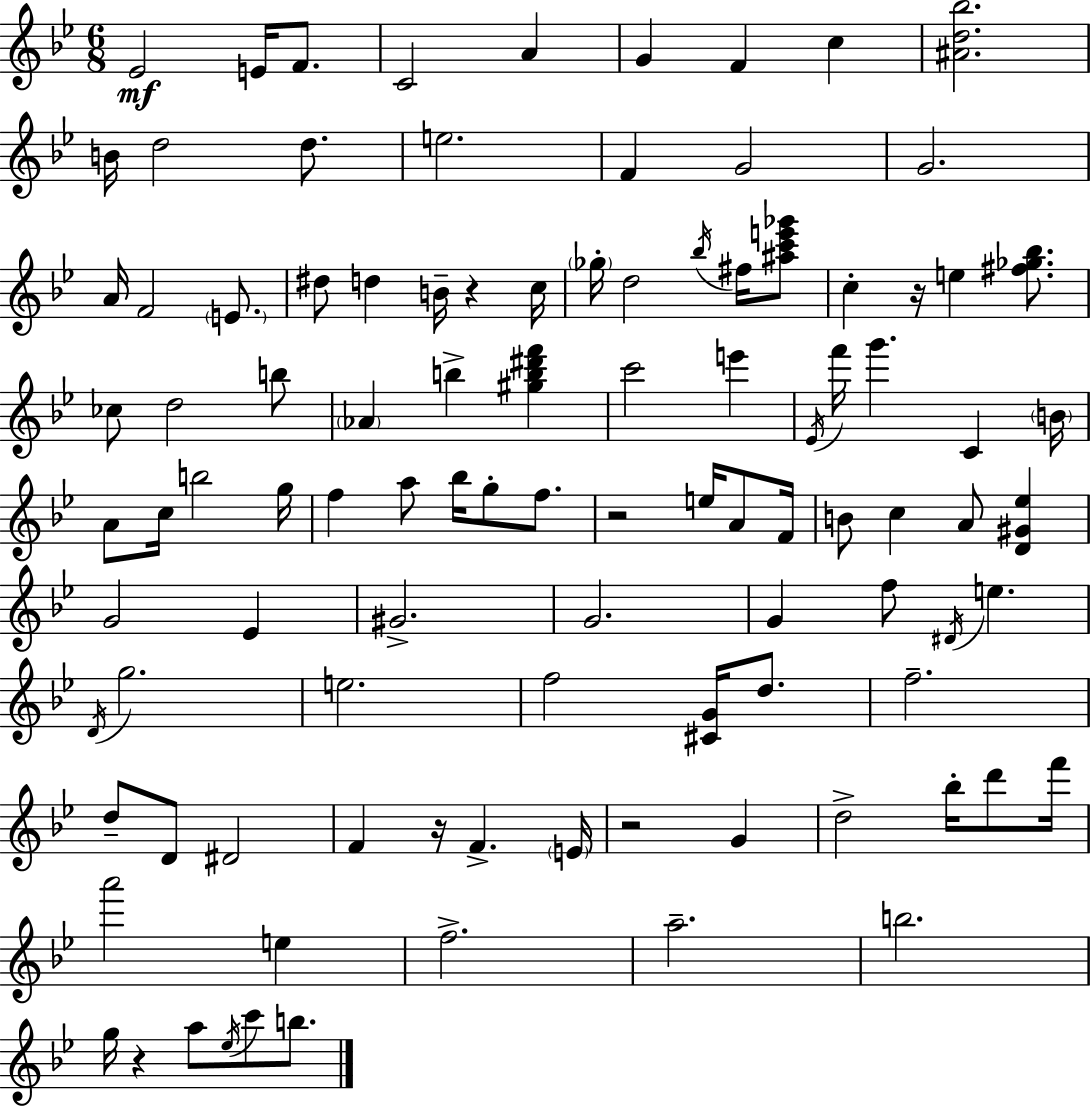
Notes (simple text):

Eb4/h E4/s F4/e. C4/h A4/q G4/q F4/q C5/q [A#4,D5,Bb5]/h. B4/s D5/h D5/e. E5/h. F4/q G4/h G4/h. A4/s F4/h E4/e. D#5/e D5/q B4/s R/q C5/s Gb5/s D5/h {Bb5/s} F#5/s [A#5,C6,E6,Gb6]/e C5/q R/s E5/q [F#5,Gb5,Bb5]/e. Cb5/e D5/h B5/e Ab4/q B5/q [G#5,B5,D#6,F6]/q C6/h E6/q {Eb4/s} F6/s G6/q. C4/q B4/s A4/e C5/s B5/h G5/s F5/q A5/e Bb5/s G5/e F5/e. R/h E5/s A4/e F4/s B4/e C5/q A4/e [D4,G#4,Eb5]/q G4/h Eb4/q G#4/h. G4/h. G4/q F5/e {D#4/s} E5/q. {D4/s} G5/h. E5/h. F5/h [C#4,G4]/s D5/e. F5/h. D5/e D4/e D#4/h F4/q R/s F4/q. E4/s R/h G4/q D5/h Bb5/s D6/e F6/s A6/h E5/q F5/h. A5/h. B5/h. G5/s R/q A5/e {Eb5/s} C6/e B5/e.